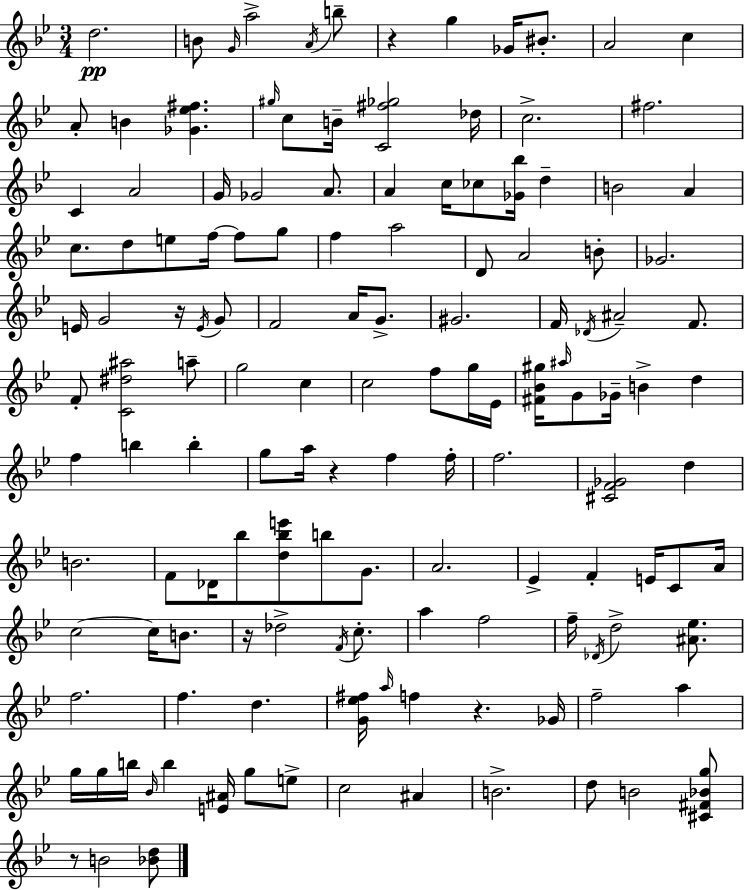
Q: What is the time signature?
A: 3/4